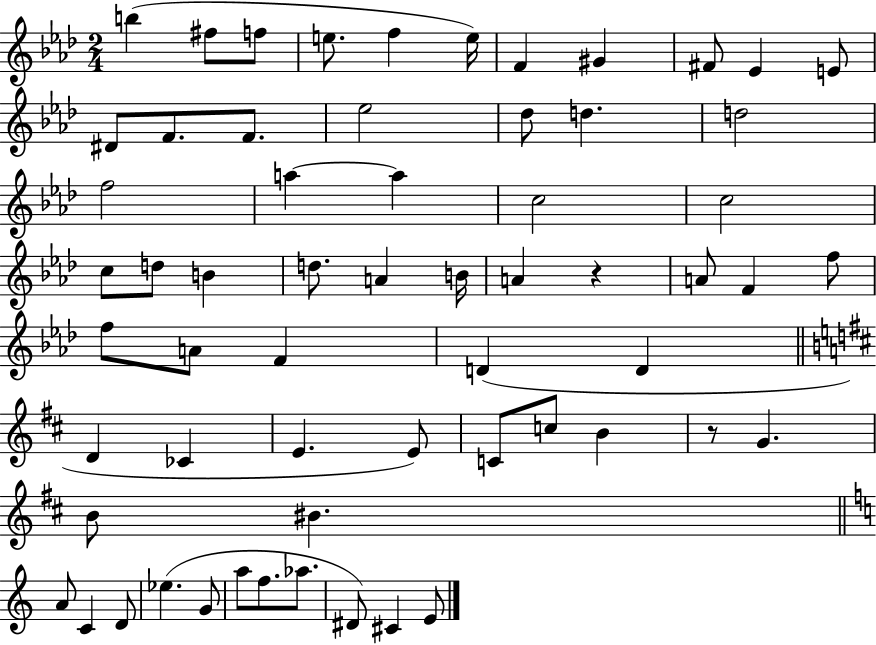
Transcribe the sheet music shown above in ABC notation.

X:1
T:
M:2/4
L:1/8
K:Ab
(=b2 ^f =f | =e3/2 f2 =e/2) | F2 ^G2 | ^F E2 =E |
^D F3/2 F3/2 | e4 | d =d3 | =d4 |
f4 | =a2- =a2 | c4 | c4 |
c =d =B2 | =d3/2 =A2 =B/2 | =A2 z2 | =A F2 f |
f =A F2 | (=D2 =D2 ||
K:D
D2 _C2 | E3 E) | =C =c B2 | z G3 |
B ^B3 ||
K:C
A C2 D | (_e3 G | a f3/2 _a3/2 | ^D) ^C2 E |]